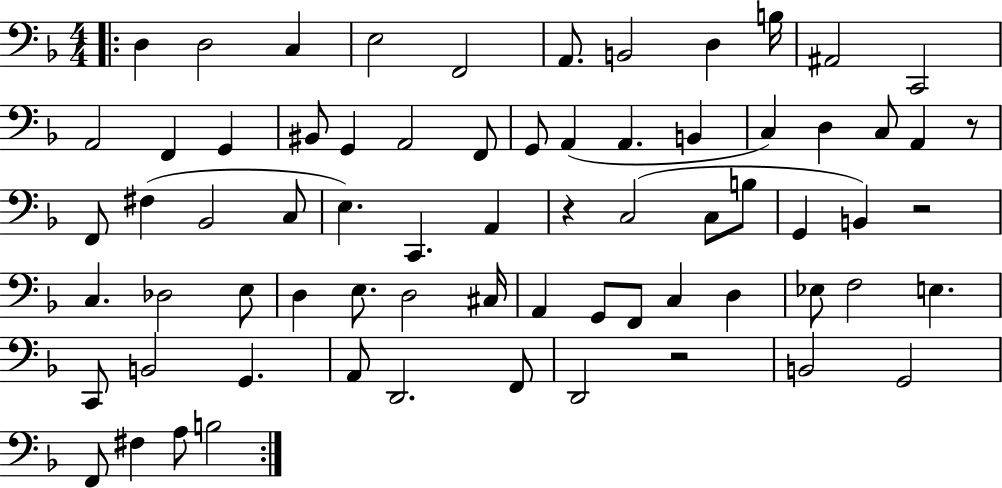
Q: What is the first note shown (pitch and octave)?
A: D3